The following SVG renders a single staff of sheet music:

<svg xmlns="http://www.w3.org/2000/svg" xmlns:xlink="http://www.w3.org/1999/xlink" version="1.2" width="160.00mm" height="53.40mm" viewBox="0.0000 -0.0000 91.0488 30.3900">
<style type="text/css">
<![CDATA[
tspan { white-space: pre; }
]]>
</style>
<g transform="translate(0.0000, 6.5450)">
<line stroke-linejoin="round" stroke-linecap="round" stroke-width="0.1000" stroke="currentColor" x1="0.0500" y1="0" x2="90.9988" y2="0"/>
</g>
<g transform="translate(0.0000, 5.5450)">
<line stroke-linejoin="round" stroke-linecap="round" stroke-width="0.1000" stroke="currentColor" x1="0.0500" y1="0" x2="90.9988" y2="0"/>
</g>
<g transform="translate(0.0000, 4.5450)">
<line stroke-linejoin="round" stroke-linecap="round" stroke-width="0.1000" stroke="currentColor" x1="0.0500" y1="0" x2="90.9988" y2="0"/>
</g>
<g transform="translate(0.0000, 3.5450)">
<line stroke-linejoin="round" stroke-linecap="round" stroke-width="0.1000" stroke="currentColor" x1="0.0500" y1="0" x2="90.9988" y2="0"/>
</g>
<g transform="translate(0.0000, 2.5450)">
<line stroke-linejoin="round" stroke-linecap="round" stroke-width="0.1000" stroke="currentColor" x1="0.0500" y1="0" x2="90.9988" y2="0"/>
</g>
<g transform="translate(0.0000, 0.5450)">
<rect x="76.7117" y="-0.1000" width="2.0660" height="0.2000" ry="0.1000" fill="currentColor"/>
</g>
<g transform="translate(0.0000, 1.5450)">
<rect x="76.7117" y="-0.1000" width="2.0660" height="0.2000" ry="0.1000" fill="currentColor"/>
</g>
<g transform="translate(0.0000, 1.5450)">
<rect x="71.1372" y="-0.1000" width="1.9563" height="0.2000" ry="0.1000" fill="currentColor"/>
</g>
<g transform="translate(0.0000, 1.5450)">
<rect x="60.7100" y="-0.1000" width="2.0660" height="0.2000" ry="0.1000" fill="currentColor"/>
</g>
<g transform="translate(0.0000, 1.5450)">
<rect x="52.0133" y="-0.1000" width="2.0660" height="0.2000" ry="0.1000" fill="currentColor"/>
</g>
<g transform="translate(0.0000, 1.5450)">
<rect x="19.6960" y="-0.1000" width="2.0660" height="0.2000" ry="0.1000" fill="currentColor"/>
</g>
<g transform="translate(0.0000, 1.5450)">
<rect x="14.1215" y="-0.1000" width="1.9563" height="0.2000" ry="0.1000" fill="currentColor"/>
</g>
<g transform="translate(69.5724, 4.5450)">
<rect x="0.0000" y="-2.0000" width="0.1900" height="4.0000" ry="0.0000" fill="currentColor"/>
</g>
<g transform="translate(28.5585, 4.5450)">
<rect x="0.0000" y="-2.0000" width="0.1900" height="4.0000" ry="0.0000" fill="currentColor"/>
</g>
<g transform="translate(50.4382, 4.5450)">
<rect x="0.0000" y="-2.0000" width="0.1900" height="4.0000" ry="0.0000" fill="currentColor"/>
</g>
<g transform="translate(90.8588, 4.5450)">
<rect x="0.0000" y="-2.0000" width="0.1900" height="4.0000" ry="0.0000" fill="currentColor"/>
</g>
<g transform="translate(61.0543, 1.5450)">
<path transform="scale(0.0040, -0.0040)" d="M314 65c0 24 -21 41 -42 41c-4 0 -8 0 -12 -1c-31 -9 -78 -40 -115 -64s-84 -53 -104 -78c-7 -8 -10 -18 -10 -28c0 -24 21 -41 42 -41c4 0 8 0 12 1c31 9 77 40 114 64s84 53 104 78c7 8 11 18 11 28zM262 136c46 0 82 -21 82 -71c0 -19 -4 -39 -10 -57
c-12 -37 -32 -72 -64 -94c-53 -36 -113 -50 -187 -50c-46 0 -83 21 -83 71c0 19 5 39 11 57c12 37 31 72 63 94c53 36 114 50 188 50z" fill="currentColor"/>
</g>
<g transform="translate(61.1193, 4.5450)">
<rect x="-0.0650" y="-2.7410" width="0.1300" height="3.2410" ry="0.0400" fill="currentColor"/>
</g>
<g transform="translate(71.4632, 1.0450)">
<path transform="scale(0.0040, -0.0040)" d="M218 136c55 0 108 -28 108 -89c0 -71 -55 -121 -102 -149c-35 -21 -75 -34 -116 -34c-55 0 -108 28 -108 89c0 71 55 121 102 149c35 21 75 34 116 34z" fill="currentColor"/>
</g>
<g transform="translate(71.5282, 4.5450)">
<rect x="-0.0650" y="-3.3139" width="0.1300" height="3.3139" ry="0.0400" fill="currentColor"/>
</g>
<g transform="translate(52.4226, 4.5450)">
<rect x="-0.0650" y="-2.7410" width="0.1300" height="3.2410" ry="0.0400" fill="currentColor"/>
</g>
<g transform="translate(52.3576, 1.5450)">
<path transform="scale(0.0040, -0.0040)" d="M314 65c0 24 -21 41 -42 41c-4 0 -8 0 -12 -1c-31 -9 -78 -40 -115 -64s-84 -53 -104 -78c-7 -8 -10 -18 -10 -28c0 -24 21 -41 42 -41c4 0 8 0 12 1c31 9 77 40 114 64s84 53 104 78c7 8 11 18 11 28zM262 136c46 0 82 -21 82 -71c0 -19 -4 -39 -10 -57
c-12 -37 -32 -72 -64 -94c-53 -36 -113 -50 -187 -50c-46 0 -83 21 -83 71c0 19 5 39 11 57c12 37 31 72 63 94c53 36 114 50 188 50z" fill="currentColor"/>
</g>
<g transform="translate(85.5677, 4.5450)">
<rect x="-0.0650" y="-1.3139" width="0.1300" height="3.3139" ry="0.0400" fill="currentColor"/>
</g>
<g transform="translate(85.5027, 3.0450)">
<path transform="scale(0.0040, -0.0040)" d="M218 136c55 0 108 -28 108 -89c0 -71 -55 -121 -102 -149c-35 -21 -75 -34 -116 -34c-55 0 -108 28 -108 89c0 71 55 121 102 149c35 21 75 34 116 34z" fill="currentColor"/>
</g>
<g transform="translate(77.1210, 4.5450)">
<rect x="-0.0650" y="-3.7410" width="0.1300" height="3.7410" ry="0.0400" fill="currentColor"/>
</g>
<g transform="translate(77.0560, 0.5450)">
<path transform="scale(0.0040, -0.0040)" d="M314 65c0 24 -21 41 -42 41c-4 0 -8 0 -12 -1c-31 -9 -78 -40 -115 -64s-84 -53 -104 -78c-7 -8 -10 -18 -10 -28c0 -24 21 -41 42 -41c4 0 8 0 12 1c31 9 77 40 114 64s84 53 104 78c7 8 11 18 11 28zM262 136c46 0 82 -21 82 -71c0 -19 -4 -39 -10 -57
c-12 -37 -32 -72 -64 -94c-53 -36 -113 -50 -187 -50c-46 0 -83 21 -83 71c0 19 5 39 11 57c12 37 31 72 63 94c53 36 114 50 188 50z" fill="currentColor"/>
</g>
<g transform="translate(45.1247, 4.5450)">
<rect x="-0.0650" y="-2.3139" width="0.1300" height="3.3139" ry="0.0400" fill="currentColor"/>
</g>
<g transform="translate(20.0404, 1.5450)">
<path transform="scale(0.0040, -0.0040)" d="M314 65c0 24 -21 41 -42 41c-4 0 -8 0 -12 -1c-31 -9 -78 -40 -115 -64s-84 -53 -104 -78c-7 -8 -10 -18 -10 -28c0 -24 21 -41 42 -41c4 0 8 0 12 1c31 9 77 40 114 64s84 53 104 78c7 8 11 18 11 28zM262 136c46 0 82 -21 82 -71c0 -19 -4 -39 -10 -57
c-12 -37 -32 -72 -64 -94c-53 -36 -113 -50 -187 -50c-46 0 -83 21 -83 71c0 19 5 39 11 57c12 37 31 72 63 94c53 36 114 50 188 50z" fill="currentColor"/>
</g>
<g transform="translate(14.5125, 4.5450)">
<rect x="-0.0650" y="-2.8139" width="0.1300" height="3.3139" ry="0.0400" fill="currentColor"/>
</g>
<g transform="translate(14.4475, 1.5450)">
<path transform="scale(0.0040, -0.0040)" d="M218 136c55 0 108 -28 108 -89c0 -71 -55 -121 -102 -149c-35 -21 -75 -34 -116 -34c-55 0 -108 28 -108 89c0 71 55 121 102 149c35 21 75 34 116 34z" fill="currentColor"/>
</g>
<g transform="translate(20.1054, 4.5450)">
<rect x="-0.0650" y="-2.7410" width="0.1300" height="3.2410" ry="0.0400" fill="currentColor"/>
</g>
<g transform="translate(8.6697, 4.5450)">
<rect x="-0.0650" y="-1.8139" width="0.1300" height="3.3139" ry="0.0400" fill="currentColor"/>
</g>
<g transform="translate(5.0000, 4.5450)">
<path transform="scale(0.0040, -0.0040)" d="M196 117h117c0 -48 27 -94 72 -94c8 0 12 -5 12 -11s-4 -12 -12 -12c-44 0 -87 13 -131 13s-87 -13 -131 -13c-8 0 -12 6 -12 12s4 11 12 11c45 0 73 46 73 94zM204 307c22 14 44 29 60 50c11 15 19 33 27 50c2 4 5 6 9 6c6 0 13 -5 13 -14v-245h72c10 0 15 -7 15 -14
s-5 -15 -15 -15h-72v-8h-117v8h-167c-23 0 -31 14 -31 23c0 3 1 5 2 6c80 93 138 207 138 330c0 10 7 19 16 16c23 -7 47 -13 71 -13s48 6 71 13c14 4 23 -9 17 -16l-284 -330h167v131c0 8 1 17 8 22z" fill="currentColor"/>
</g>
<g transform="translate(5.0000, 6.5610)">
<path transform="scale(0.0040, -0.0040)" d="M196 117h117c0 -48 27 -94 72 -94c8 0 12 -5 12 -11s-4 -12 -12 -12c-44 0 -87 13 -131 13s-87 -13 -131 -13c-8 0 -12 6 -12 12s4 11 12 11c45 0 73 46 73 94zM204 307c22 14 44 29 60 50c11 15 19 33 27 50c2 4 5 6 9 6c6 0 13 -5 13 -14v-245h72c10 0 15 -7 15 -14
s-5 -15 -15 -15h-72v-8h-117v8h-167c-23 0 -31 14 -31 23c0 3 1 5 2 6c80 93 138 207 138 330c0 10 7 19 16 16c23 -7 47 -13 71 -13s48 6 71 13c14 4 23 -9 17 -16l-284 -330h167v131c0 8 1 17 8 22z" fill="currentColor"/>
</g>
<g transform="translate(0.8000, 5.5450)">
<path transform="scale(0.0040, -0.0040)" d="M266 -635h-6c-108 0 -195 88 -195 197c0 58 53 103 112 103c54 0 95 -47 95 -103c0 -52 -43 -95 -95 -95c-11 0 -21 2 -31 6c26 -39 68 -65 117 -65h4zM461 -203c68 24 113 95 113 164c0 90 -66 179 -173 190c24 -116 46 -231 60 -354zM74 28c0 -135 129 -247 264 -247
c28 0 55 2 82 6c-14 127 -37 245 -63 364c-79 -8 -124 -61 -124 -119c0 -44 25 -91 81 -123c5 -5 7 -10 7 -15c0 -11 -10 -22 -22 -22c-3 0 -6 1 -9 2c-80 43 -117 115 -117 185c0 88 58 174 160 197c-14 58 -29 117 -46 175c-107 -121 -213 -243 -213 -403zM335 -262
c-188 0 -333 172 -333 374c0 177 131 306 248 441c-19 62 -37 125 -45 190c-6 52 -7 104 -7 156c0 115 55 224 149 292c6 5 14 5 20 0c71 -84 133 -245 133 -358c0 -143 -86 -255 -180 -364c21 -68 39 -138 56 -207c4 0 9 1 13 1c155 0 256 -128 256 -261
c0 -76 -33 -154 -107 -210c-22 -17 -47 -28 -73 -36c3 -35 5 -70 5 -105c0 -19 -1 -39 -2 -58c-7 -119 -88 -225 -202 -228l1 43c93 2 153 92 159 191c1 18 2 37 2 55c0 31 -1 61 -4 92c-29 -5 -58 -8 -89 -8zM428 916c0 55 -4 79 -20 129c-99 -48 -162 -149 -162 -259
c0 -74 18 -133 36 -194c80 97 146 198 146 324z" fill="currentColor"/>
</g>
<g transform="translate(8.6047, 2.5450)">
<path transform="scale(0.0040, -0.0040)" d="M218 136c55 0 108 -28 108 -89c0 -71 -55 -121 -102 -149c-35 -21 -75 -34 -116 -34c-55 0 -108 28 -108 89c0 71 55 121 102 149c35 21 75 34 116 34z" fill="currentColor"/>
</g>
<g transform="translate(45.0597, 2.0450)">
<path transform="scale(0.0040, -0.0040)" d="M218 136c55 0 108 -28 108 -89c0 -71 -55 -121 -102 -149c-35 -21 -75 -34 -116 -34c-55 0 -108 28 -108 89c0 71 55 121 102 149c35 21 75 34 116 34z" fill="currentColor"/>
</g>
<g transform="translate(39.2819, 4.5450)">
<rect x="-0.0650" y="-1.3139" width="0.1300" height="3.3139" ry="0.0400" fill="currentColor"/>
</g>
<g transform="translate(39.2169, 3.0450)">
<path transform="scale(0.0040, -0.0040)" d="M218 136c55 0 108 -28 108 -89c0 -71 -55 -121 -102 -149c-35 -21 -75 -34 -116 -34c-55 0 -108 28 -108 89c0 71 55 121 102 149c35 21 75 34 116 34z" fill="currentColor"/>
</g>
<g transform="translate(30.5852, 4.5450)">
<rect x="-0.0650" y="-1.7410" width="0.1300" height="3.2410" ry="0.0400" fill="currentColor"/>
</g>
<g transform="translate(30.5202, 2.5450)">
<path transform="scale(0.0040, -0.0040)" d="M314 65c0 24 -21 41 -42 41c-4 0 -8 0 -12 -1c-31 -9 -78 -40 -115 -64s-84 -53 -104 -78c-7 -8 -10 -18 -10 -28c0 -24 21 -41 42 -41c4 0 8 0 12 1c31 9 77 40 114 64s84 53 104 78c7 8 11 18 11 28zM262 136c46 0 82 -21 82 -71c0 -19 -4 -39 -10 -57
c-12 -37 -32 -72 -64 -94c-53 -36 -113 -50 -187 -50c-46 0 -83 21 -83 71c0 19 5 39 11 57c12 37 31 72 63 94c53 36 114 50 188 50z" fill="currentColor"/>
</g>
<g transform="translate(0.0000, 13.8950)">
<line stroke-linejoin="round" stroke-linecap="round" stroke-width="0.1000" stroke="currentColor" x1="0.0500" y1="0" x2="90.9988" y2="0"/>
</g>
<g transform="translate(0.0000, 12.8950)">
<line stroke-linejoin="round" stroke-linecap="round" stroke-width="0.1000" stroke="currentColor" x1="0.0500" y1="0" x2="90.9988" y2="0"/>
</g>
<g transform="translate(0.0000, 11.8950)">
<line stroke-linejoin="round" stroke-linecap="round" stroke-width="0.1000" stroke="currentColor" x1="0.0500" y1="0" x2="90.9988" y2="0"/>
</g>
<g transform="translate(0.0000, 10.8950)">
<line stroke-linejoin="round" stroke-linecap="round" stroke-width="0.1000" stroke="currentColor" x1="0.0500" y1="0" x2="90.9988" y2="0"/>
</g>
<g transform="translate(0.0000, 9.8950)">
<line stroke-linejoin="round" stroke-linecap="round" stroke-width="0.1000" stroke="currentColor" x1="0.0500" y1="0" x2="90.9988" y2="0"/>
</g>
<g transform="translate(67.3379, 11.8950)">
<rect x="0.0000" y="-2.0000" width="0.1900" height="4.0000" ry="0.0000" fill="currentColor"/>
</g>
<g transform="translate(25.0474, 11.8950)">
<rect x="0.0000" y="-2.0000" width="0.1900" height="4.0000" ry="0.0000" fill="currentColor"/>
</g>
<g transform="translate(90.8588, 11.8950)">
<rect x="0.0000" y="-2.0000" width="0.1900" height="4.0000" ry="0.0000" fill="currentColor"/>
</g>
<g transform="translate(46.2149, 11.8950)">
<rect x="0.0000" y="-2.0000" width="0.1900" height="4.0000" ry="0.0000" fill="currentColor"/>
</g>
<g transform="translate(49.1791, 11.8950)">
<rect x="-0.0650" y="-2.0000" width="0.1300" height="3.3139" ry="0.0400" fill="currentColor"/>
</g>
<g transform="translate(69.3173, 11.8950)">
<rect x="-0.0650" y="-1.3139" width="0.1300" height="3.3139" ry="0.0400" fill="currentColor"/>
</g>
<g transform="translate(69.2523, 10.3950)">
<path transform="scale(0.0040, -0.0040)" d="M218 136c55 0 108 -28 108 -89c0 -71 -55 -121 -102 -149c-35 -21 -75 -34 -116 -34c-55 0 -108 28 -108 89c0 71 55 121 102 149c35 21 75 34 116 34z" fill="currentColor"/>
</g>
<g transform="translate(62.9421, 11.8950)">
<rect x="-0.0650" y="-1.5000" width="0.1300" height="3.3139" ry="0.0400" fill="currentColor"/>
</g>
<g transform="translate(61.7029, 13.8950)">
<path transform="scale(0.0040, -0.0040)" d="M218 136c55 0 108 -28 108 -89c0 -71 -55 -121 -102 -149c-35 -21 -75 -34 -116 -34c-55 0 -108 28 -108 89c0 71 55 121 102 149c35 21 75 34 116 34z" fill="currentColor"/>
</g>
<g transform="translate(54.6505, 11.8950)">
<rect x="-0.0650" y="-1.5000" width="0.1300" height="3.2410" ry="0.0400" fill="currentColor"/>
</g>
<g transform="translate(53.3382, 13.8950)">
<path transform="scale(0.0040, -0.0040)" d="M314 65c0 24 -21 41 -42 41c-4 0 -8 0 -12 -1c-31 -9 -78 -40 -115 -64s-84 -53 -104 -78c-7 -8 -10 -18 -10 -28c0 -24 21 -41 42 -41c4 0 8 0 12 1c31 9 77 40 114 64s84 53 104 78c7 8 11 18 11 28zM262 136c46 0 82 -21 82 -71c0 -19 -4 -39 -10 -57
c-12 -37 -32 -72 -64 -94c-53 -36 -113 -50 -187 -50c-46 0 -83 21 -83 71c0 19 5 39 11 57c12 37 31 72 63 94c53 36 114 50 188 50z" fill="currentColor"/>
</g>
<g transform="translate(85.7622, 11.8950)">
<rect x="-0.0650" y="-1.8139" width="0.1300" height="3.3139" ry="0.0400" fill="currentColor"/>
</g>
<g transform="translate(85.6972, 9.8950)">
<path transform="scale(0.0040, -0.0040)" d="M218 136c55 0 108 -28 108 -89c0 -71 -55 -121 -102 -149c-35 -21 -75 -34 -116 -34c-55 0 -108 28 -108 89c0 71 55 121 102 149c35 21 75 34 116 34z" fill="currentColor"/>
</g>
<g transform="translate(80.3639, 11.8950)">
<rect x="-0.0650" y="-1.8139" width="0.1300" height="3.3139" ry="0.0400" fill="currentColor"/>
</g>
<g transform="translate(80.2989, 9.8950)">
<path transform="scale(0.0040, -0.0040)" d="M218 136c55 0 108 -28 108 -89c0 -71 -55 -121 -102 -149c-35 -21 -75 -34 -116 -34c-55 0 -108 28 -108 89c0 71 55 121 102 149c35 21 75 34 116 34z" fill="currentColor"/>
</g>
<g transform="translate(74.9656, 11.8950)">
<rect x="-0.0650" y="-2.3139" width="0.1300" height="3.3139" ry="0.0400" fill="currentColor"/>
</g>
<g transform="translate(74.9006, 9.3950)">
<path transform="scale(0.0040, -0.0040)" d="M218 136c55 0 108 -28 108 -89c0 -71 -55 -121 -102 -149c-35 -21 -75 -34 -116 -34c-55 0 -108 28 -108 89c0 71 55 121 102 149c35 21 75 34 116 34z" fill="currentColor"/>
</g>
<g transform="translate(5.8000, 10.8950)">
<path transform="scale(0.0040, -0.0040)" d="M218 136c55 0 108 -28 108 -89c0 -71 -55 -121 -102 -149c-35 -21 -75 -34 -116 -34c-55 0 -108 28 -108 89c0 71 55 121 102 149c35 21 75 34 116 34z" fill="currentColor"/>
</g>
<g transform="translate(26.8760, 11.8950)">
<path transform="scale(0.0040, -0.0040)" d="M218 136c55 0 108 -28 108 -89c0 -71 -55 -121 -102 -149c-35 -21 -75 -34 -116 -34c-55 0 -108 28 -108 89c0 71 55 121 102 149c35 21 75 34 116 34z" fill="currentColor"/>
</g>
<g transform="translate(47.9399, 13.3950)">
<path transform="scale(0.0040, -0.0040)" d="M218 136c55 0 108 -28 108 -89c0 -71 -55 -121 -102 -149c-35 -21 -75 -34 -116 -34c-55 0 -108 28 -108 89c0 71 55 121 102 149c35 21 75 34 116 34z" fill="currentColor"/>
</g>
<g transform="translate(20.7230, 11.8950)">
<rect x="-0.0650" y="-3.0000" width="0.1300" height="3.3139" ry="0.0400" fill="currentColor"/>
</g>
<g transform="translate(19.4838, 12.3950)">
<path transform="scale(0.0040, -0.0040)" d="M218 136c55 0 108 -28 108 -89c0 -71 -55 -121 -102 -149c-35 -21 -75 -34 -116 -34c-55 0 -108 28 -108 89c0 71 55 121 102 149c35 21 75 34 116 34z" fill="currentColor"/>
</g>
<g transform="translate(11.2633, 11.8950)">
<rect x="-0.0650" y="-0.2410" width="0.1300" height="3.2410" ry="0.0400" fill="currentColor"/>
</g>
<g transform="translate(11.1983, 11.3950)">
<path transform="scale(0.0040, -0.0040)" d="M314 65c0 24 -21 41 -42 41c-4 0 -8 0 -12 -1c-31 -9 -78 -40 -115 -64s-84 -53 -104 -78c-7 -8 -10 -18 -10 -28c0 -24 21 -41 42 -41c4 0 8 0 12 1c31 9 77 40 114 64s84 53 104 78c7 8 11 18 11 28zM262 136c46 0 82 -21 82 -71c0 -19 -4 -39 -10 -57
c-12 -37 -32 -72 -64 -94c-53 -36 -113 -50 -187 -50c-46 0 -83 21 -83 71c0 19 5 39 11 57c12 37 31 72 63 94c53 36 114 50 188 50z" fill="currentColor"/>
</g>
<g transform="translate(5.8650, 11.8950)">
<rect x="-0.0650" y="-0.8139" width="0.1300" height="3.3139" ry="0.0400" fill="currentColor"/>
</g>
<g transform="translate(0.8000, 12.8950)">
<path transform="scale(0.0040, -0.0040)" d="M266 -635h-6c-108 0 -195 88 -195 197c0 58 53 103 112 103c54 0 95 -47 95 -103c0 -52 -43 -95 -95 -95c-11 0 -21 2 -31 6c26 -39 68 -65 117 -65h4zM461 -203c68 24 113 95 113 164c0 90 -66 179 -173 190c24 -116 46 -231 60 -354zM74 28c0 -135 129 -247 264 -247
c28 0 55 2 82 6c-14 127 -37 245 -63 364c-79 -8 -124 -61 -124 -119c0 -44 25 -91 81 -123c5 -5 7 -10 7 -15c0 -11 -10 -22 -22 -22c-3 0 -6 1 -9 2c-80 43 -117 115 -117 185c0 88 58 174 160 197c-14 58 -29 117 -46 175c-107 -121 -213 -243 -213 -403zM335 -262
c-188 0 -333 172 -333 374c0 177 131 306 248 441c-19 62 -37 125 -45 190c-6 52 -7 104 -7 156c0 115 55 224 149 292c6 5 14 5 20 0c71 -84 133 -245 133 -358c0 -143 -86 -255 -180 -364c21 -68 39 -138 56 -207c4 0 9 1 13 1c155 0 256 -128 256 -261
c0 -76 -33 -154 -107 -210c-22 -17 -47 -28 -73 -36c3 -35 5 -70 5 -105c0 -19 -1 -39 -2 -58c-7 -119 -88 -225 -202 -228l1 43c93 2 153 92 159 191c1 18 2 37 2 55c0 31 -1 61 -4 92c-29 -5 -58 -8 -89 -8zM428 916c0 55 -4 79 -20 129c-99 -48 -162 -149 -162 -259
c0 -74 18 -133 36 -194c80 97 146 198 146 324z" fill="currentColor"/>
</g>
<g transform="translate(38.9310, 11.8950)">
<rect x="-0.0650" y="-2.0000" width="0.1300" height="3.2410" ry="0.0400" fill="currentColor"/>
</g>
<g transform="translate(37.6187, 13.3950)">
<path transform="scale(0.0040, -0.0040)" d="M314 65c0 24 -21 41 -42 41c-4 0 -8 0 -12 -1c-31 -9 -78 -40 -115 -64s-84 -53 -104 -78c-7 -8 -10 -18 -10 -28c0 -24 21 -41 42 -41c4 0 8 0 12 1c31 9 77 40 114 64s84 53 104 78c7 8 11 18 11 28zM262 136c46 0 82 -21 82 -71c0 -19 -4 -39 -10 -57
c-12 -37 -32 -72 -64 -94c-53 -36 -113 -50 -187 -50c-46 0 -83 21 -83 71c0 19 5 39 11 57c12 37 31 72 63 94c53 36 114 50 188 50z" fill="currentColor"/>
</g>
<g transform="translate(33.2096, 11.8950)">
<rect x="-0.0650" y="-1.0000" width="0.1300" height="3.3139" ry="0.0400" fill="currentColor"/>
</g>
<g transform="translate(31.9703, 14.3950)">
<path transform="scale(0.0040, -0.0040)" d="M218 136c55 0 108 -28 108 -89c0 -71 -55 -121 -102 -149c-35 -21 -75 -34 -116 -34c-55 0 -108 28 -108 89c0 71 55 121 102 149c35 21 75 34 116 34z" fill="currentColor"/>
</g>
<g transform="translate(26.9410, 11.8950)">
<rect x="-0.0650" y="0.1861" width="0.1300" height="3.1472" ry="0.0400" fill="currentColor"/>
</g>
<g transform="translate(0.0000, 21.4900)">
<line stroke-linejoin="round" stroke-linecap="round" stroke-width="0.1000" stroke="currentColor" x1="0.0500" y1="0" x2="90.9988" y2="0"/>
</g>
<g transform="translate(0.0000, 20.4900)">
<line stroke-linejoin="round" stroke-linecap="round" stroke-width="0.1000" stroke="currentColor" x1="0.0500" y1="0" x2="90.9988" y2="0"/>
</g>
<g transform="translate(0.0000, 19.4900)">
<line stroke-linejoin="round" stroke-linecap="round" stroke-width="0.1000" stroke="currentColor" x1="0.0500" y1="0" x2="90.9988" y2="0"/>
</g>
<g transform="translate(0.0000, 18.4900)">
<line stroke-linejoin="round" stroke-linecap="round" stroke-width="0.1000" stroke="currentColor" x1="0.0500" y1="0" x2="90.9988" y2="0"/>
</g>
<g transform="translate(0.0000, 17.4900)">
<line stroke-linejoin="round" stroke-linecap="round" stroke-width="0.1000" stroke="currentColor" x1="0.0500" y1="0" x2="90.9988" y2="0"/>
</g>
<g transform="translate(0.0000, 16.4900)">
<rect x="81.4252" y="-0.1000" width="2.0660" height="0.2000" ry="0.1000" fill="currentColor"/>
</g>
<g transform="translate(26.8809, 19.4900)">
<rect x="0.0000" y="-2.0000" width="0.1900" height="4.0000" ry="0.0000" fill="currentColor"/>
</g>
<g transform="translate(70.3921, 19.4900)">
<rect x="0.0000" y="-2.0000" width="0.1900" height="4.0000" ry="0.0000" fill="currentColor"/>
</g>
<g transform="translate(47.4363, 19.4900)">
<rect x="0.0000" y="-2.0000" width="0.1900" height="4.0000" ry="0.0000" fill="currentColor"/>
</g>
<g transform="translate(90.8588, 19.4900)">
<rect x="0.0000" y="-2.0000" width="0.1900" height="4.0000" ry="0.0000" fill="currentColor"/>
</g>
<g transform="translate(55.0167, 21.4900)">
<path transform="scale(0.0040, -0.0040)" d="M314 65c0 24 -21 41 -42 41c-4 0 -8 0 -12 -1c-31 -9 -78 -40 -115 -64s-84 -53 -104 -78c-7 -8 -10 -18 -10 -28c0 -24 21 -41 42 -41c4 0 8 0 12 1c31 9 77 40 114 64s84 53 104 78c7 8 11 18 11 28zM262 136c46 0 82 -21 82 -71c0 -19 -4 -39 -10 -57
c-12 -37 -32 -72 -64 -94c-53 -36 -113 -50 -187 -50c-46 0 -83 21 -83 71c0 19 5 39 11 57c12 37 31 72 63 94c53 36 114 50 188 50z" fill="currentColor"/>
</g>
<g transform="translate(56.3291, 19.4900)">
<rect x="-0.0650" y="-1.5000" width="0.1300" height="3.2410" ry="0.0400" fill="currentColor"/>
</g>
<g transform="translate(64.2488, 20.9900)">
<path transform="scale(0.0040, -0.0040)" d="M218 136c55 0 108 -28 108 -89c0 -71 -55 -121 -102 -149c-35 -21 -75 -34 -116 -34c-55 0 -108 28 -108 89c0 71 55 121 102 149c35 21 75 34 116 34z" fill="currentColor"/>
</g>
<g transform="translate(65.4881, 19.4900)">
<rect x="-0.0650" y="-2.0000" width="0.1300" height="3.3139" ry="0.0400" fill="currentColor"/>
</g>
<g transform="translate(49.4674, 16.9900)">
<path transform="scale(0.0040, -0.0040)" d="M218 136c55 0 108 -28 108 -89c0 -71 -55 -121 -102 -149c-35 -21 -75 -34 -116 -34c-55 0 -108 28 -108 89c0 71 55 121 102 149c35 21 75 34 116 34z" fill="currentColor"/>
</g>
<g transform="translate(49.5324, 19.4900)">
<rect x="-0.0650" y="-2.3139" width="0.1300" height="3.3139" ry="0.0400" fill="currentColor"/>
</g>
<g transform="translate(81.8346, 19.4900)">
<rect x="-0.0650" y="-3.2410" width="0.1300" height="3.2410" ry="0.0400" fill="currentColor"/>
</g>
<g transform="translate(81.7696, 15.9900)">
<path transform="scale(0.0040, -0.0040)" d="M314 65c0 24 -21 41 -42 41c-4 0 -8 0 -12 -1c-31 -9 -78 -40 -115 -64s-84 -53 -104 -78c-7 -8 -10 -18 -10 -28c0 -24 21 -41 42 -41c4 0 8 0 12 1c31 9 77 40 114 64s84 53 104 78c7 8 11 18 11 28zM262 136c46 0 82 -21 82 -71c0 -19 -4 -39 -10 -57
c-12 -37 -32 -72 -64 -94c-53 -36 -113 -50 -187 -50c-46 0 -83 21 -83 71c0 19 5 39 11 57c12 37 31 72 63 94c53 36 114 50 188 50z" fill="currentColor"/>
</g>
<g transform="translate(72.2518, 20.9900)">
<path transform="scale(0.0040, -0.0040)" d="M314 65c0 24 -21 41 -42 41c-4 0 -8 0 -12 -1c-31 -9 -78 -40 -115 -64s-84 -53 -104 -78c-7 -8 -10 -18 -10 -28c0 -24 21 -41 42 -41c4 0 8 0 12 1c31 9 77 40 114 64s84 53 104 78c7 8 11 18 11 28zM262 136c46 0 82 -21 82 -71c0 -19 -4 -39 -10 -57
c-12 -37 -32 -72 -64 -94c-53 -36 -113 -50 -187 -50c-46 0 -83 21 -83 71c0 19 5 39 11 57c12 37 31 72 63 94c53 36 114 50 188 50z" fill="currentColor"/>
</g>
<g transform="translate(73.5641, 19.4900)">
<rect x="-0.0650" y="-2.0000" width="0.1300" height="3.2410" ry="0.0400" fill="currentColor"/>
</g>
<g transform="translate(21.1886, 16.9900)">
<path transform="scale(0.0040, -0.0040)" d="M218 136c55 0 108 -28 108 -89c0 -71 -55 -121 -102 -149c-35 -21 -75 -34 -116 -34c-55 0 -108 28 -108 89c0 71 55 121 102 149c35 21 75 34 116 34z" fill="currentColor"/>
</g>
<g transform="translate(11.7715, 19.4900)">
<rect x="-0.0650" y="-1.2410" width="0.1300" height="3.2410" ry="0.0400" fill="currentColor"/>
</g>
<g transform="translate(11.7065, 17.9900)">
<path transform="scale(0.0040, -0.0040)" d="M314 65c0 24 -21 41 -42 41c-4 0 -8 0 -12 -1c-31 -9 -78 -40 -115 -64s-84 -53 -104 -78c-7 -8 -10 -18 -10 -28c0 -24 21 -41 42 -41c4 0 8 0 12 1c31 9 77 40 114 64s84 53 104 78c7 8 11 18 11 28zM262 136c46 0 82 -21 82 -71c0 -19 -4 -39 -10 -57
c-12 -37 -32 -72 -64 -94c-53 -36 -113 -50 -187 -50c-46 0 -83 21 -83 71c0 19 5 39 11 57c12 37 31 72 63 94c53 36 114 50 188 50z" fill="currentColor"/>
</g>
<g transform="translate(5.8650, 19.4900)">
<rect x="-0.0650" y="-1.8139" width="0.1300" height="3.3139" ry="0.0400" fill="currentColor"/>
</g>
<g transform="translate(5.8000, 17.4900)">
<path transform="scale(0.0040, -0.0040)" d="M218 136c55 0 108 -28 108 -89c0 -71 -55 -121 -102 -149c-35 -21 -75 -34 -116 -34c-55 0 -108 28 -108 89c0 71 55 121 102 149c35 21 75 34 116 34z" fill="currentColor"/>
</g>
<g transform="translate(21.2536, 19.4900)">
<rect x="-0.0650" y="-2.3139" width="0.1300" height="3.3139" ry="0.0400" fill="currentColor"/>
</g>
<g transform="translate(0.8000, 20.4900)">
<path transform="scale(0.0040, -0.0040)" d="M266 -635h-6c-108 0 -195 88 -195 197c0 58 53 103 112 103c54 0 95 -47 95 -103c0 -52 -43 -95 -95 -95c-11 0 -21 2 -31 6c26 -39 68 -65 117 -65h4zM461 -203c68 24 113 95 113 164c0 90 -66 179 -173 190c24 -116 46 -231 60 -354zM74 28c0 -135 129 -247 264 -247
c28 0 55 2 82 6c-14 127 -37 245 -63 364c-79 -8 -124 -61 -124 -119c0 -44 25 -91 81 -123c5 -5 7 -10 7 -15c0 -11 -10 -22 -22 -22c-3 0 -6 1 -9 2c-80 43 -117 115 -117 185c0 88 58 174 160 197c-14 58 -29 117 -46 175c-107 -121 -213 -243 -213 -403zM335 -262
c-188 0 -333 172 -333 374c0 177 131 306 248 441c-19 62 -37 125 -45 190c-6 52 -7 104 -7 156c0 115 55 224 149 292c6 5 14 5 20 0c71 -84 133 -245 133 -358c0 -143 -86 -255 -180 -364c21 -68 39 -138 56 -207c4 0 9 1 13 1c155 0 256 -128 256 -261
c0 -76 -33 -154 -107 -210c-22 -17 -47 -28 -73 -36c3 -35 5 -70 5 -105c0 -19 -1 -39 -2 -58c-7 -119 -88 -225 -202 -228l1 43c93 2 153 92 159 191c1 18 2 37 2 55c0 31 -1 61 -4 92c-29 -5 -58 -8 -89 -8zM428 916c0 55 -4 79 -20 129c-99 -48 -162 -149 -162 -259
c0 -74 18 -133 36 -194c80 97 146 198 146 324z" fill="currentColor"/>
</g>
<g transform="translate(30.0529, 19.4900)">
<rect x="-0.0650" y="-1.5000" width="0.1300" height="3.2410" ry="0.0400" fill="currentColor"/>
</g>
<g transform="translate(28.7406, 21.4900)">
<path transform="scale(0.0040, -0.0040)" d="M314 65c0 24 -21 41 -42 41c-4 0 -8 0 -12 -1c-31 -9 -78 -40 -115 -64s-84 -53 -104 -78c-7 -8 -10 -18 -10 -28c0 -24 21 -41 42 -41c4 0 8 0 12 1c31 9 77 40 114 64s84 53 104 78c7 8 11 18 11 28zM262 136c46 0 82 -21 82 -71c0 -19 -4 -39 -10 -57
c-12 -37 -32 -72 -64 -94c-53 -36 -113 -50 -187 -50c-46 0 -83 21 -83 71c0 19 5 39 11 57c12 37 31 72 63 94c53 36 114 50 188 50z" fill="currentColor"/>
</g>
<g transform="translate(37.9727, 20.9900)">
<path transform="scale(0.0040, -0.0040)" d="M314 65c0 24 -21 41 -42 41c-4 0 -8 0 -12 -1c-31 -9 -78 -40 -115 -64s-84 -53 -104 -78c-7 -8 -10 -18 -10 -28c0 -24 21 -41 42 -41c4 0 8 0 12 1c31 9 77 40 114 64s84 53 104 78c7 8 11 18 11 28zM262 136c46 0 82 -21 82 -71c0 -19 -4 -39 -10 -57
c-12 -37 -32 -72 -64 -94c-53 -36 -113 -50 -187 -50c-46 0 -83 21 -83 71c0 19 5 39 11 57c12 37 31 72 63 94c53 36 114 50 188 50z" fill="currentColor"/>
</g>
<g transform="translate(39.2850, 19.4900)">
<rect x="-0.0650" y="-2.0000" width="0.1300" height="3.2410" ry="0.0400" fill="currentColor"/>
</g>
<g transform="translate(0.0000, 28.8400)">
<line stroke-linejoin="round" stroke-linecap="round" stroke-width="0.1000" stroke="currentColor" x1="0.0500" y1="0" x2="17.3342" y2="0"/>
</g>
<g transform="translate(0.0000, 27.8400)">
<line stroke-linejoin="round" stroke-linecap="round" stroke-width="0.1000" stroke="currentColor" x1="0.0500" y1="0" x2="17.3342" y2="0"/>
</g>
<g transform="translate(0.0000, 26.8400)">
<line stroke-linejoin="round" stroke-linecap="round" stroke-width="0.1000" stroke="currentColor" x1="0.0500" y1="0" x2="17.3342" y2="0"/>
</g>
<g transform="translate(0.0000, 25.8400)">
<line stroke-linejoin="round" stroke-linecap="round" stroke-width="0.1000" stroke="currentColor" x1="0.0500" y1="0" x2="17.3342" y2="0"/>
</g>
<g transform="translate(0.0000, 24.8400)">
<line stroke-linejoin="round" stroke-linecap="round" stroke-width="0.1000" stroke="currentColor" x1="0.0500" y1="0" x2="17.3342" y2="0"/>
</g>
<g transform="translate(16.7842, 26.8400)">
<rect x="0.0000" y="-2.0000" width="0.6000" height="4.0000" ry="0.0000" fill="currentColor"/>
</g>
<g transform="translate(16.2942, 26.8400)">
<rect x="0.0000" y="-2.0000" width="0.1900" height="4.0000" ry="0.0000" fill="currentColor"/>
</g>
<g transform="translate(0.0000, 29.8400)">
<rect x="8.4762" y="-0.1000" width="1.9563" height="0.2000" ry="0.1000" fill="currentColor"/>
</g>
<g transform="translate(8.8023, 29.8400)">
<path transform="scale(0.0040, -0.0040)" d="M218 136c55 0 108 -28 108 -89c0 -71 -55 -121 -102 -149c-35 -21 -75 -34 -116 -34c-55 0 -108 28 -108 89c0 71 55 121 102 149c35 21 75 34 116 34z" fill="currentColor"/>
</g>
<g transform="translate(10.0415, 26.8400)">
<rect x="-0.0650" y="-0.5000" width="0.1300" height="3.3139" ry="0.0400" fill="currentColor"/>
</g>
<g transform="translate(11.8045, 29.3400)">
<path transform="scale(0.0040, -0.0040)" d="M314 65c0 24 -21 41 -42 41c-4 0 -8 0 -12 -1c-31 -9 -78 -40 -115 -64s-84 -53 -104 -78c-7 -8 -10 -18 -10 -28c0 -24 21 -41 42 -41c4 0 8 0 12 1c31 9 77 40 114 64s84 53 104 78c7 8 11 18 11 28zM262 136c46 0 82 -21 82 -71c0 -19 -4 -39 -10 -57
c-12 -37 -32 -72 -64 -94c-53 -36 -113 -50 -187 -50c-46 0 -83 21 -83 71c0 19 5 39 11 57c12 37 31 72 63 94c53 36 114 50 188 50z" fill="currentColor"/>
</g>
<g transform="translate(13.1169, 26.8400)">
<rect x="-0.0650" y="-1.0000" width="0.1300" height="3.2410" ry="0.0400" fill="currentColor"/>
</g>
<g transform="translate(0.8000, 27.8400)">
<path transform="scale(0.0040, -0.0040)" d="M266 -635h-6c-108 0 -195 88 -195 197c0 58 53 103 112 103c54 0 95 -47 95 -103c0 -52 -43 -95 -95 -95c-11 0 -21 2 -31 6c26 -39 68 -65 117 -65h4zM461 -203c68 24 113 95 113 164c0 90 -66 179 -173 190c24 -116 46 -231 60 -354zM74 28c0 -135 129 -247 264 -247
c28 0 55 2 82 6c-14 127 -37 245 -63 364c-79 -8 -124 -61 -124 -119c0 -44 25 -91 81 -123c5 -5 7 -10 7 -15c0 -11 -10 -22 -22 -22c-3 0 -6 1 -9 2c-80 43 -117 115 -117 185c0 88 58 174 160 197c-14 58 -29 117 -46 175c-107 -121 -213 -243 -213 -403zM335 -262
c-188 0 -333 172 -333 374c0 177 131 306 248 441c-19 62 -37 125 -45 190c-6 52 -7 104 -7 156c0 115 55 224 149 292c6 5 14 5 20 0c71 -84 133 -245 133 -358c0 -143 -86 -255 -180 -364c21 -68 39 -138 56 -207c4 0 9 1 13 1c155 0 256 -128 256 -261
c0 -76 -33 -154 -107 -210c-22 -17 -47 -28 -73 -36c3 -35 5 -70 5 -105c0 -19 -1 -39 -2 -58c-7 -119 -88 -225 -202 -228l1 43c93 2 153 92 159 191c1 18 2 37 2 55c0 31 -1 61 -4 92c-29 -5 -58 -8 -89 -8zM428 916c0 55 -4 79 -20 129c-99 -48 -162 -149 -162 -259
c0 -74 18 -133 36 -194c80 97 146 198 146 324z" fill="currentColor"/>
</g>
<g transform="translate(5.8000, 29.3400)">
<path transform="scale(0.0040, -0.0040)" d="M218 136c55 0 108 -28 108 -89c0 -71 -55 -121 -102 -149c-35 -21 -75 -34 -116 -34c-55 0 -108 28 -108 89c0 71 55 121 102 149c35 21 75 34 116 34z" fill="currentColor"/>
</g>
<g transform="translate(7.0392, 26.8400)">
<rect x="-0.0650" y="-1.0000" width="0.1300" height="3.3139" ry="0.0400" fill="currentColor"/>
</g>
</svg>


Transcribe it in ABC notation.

X:1
T:
M:4/4
L:1/8
K:C
f2 a2 a4 | f4 e2 g2 | a4 a4 | b2 c'4 e2 |
d2 c4 A2 | B2 D2 F4 | F2 E4 E2 | e2 g2 f2 f2 |
f2 e4 g2 | E4 F4 | g2 E4 F2 | F4 b4 |
D2 C2 D4 |]